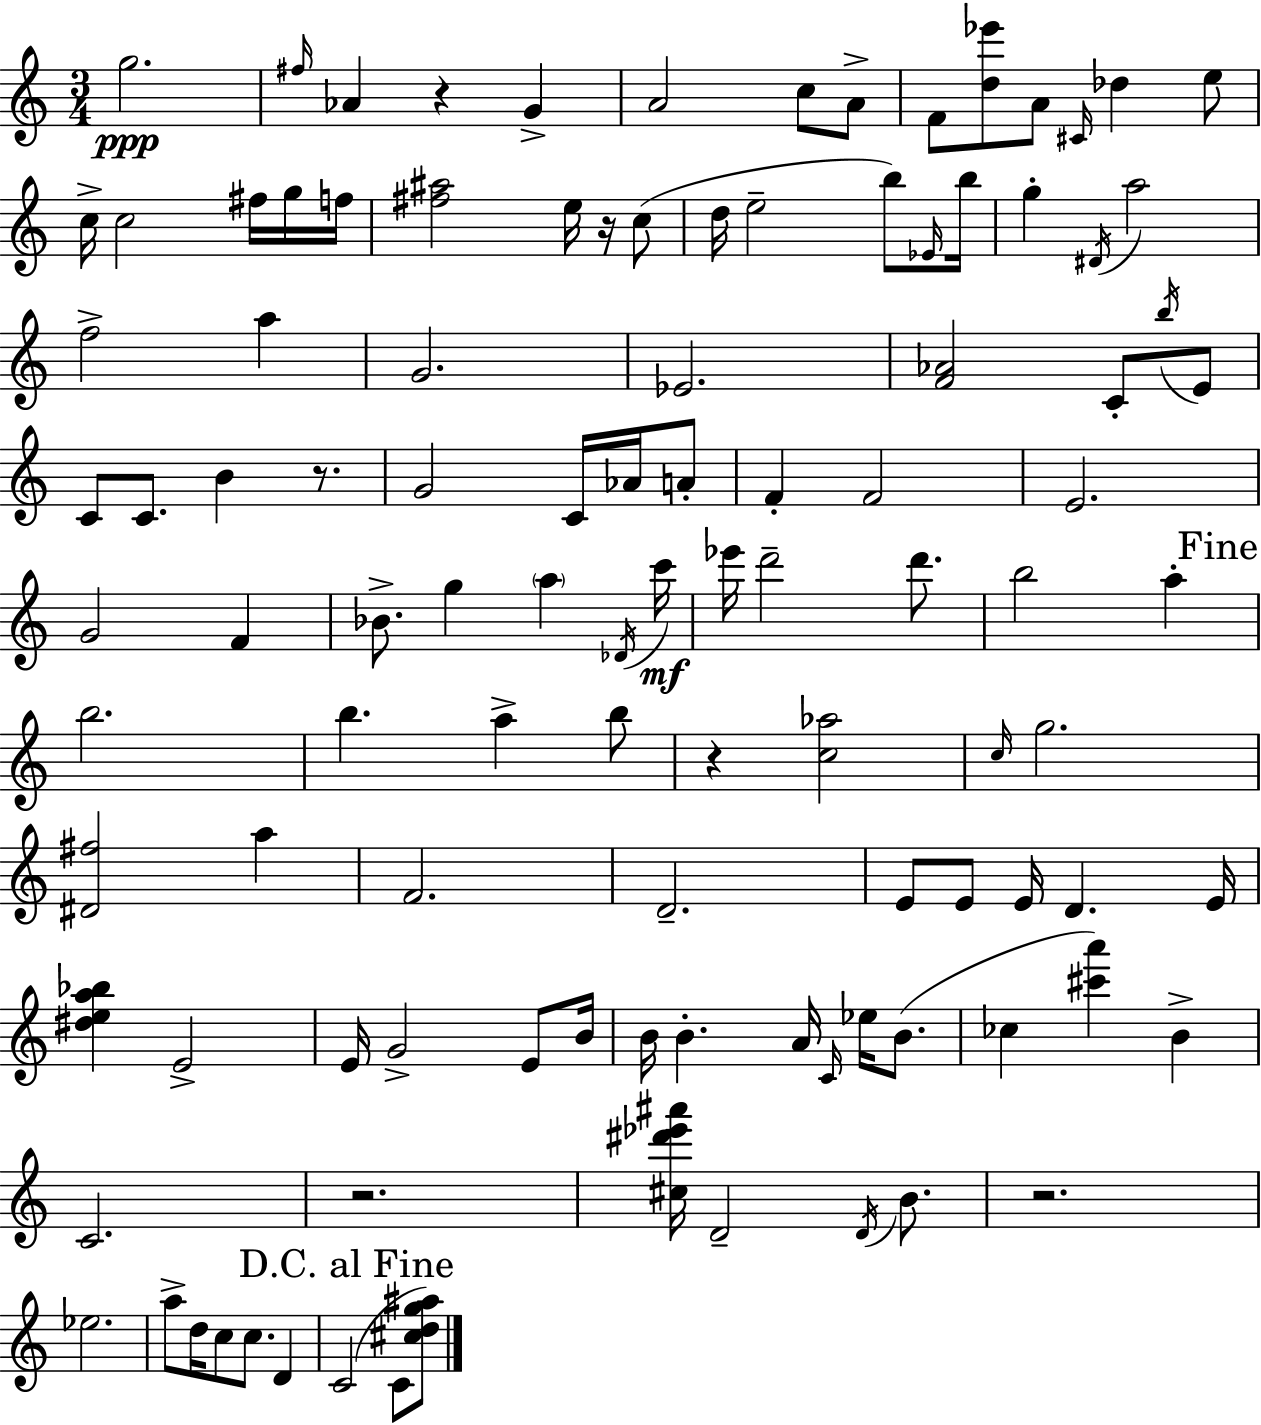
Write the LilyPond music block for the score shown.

{
  \clef treble
  \numericTimeSignature
  \time 3/4
  \key c \major
  g''2.\ppp | \grace { fis''16 } aes'4 r4 g'4-> | a'2 c''8 a'8-> | f'8 <d'' ees'''>8 a'8 \grace { cis'16 } des''4 e''8 | \break c''16-> c''2 fis''16 g''16 f''16 | <fis'' ais''>2 e''16 r16 c''8( | d''16 e''2-- b''8) \grace { ees'16 } b''16 | g''4-. \acciaccatura { dis'16 } a''2 | \break f''2-> a''4 | g'2. | ees'2. | <f' aes'>2 c'8-. \acciaccatura { b''16 } e'8 | \break c'8 c'8. b'4 r8. | g'2 c'16 aes'16 a'8-. | f'4-. f'2 | e'2. | \break g'2 f'4 | bes'8.-> g''4 \parenthesize a''4 \acciaccatura { des'16 }\mf c'''16 | ees'''16 d'''2-- d'''8. | b''2 a''4-. | \break \once \override Score.RehearsalMark.break-visibility = #begin-of-line-invisible \once \override Score.RehearsalMark.self-alignment-X = #RIGHT \mark "Fine" b''2. | b''4. a''4-> b''8 | r4 <c'' aes''>2 | \grace { c''16 } g''2. | \break <dis' fis''>2 a''4 | f'2. | d'2.-- | e'8 e'8 e'16 d'4. e'16 | \break <dis'' e'' a'' bes''>4 e'2-> | e'16 g'2-> e'8 b'16 | b'16 b'4.-. a'16 \grace { c'16 } ees''16 b'8.( | ces''4 <cis''' a'''>4) b'4-> | \break c'2. | r2. | <cis'' dis''' ees''' ais'''>16 d'2-- \acciaccatura { d'16 } b'8. | r2. | \break ees''2. | a''8-> d''16 c''8 c''8. d'4 | c'2( c'8 <cis'' d'' g'' ais''>8) | \once \override Score.RehearsalMark.break-visibility = #begin-of-line-invisible \once \override Score.RehearsalMark.self-alignment-X = #RIGHT \mark "D.C. al Fine" \bar "|."
}